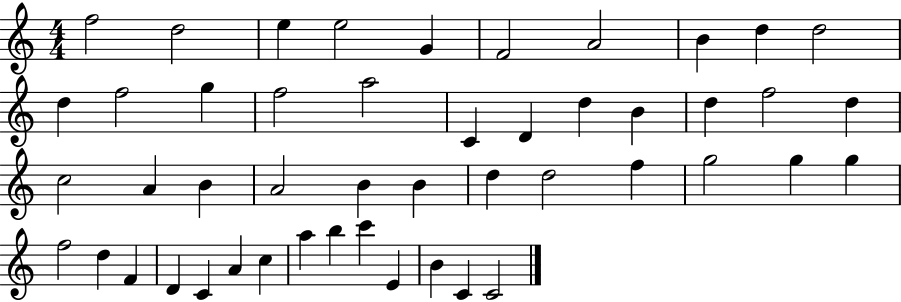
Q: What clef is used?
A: treble